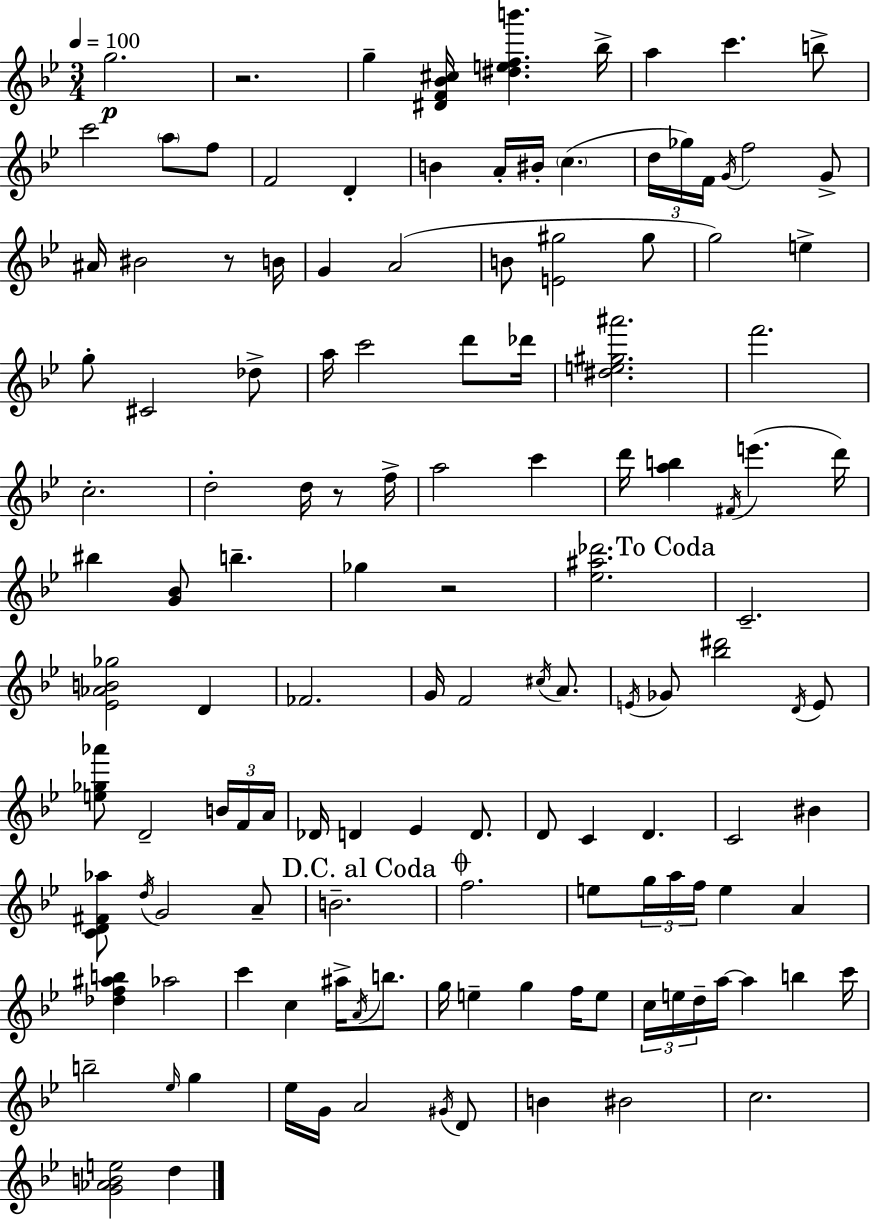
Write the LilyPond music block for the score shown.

{
  \clef treble
  \numericTimeSignature
  \time 3/4
  \key g \minor
  \tempo 4 = 100
  g''2.\p | r2. | g''4-- <dis' f' bes' cis''>16 <dis'' e'' f'' b'''>4. bes''16-> | a''4 c'''4. b''8-> | \break c'''2 \parenthesize a''8 f''8 | f'2 d'4-. | b'4 a'16-. bis'16-. \parenthesize c''4.( | \tuplet 3/2 { d''16 ges''16) f'16 } \acciaccatura { g'16 } f''2 g'8-> | \break ais'16 bis'2 r8 b'16 | g'4 a'2( | b'8 <e' gis''>2 gis''8 | g''2) e''4-> | \break g''8-. cis'2 des''8-> | a''16 c'''2 d'''8 des'''16 | <dis'' e'' gis'' ais'''>2. | f'''2. | \break c''2.-. | d''2-. d''16 r8 f''16-> | a''2 c'''4 | d'''16 <a'' b''>4 \acciaccatura { fis'16 }( e'''4. d'''16) | \break bis''4 <g' bes'>8 b''4.-- | ges''4 r2 | <ees'' ais'' des'''>2. | \once \override Score.RehearsalMark.break-visibility = #begin-of-line-invisible \once \override Score.RehearsalMark.self-alignment-X = #RIGHT \mark "To Coda" c'2.-- | \break <ees' aes' b' ges''>2 d'4 | fes'2. | g'16 f'2 \acciaccatura { cis''16 } a'8. | \acciaccatura { e'16 } ges'8 <bes'' dis'''>2 \acciaccatura { d'16 } e'8 | \break <e'' ges'' aes'''>8 d'2-- \tuplet 3/2 { b'16 f'16 a'16 } | des'16 d'4 ees'4 d'8. | d'8 c'4 d'4. | c'2 bis'4 | \break <c' d' fis' aes''>8 \acciaccatura { d''16 } g'2 a'8-- | b'2.-- | \once \override Score.RehearsalMark.break-visibility = #begin-of-line-invisible \once \override Score.RehearsalMark.self-alignment-X = #RIGHT \mark "D.C. al Coda" <>^\markup { \musicglyph "scripts.coda" } f''2. | e''8 \tuplet 3/2 { g''16 a''16 f''16 } e''4 a'4 | \break <des'' f'' ais'' b''>4 aes''2 | c'''4 c''4 ais''16-> \acciaccatura { a'16 } b''8. | g''16 e''4-- g''4 f''16 e''8 | \tuplet 3/2 { c''16 e''16 d''16-- } a''16~ a''4 b''4 c'''16 | \break b''2-- \grace { ees''16 } g''4 | ees''16 g'16 a'2 \acciaccatura { gis'16 } d'8 | b'4 bis'2 | c''2. | \break <g' aes' b' e''>2 d''4 | \bar "|."
}